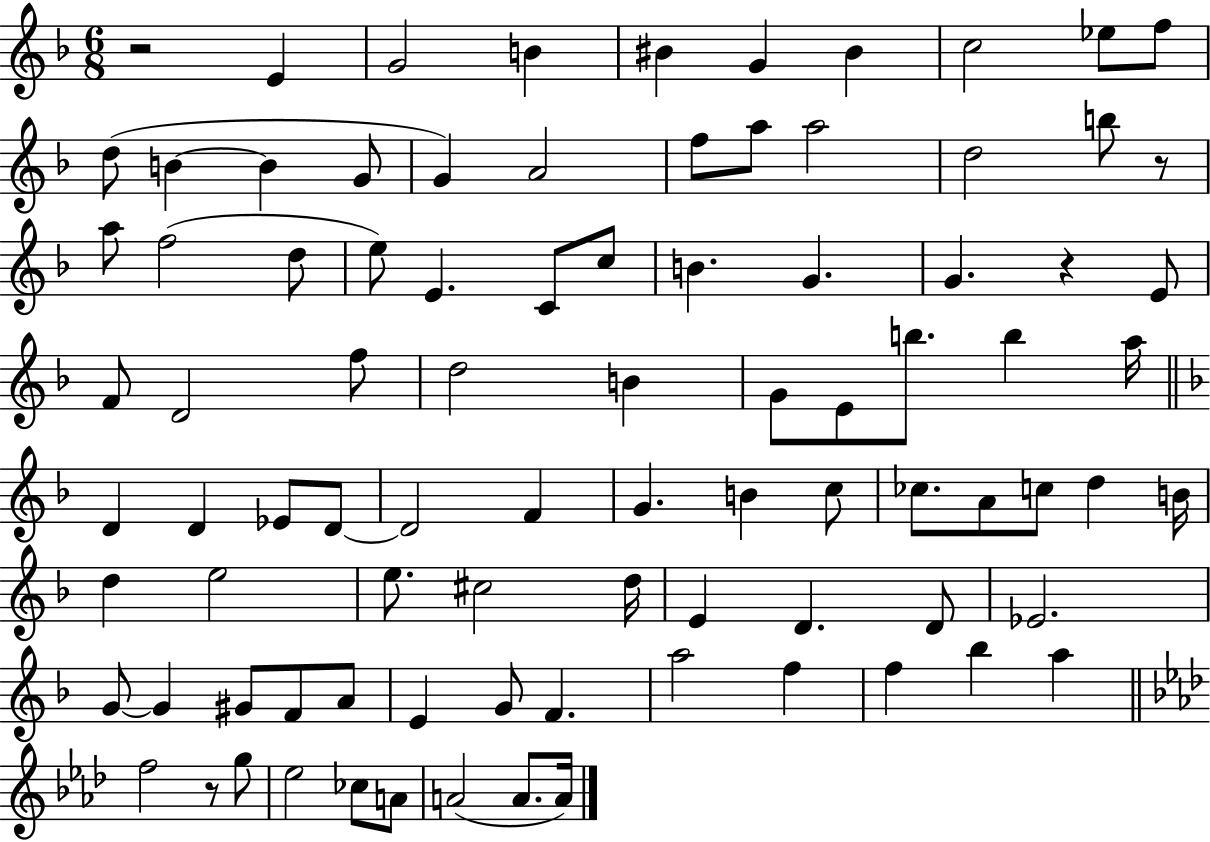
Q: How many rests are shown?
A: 4